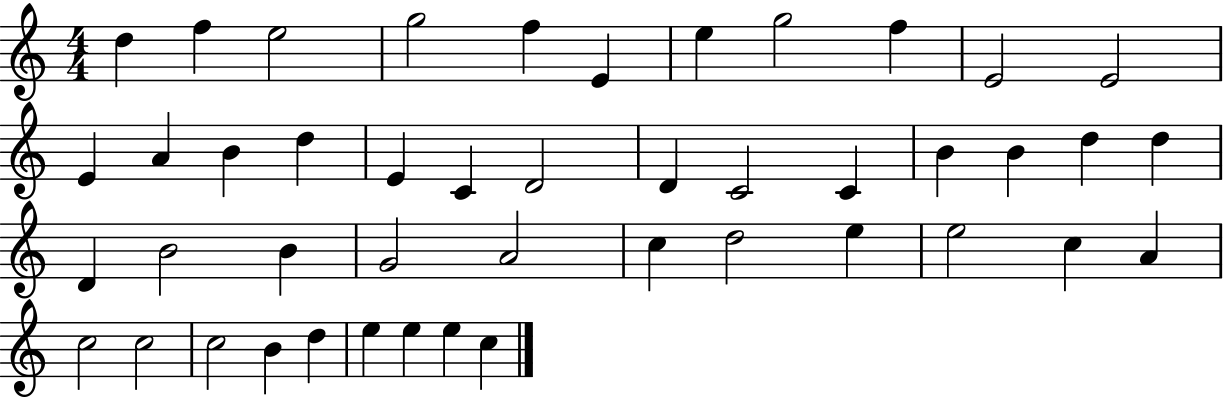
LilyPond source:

{
  \clef treble
  \numericTimeSignature
  \time 4/4
  \key c \major
  d''4 f''4 e''2 | g''2 f''4 e'4 | e''4 g''2 f''4 | e'2 e'2 | \break e'4 a'4 b'4 d''4 | e'4 c'4 d'2 | d'4 c'2 c'4 | b'4 b'4 d''4 d''4 | \break d'4 b'2 b'4 | g'2 a'2 | c''4 d''2 e''4 | e''2 c''4 a'4 | \break c''2 c''2 | c''2 b'4 d''4 | e''4 e''4 e''4 c''4 | \bar "|."
}